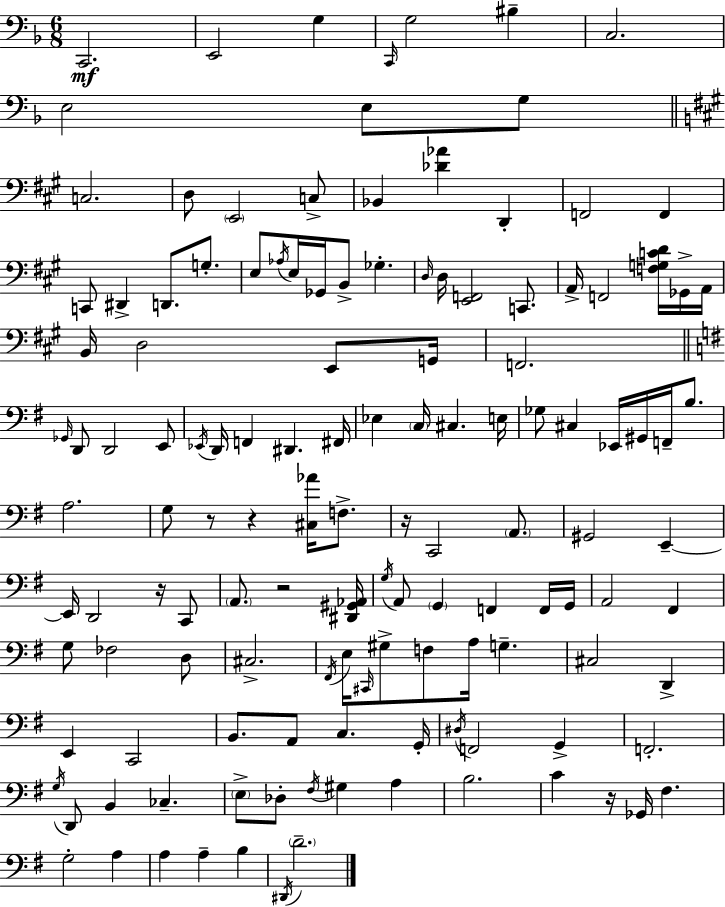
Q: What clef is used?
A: bass